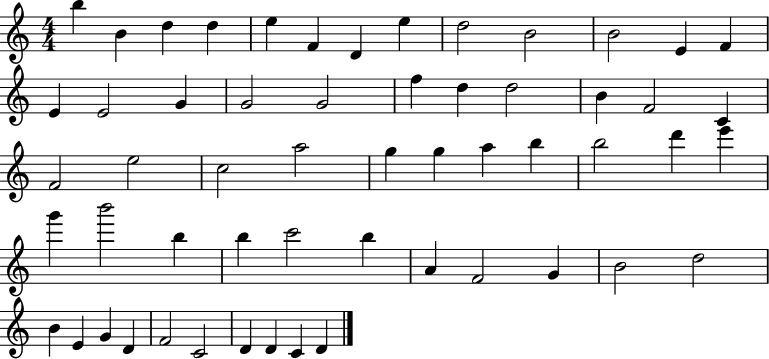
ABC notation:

X:1
T:
M:4/4
L:1/8
K:C
b2 B2 d2 d2 | e2 F2 D2 e2 | d4 B4 | B4 E2 F2 |
E2 E4 G2 | G4 G4 | f2 d2 d4 | B2 F4 C2 |
F4 e4 | c4 a4 | g2 g2 a2 b2 | b4 d'2 e'2 |
g'2 b'4 b2 | b2 c'4 b2 | A2 F4 G2 | B4 d4 |
B2 E2 G2 D2 | F4 C4 | D2 D2 C2 D2 |]